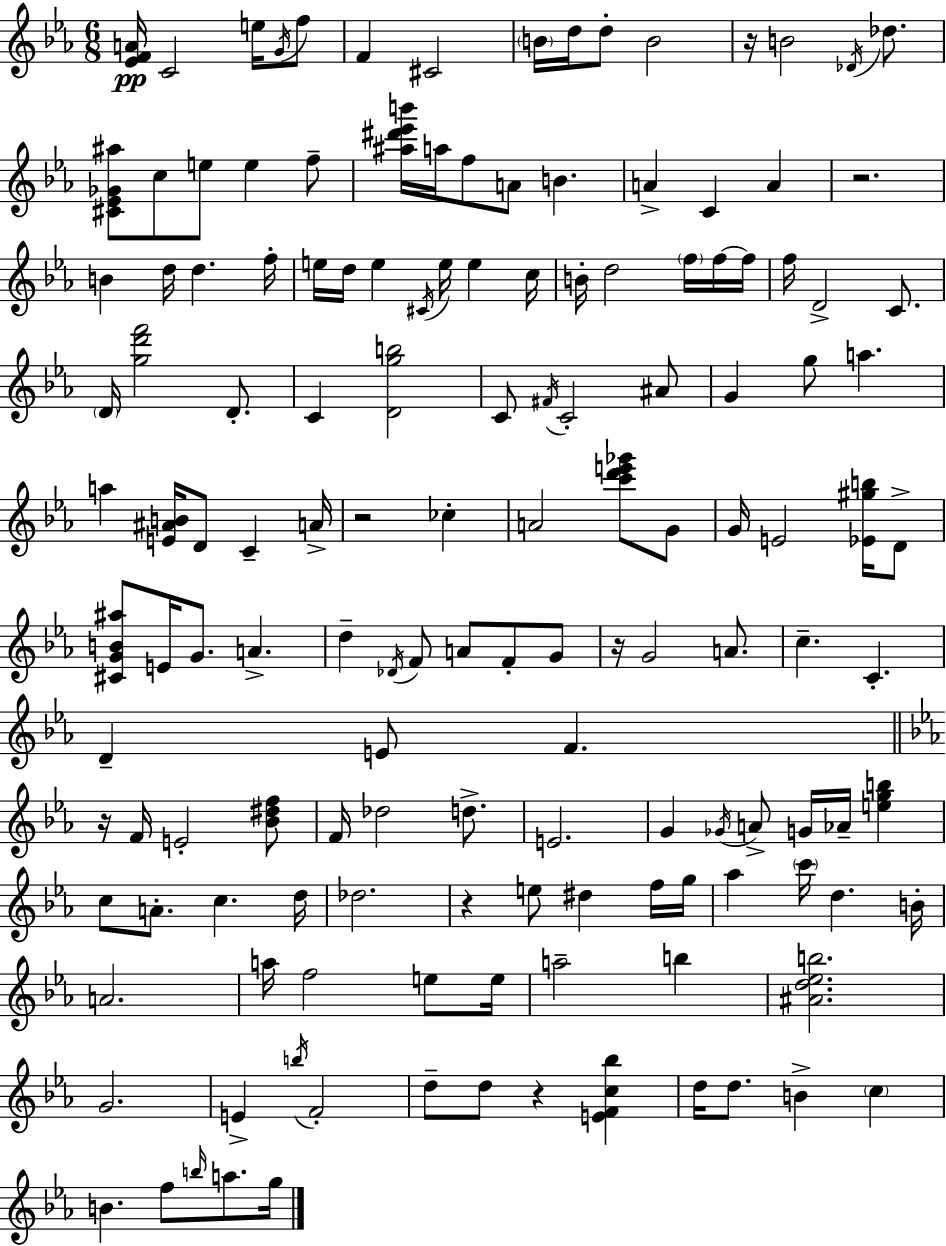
{
  \clef treble
  \numericTimeSignature
  \time 6/8
  \key ees \major
  <ees' f' a'>16\pp c'2 e''16 \acciaccatura { g'16 } f''8 | f'4 cis'2 | \parenthesize b'16 d''16 d''8-. b'2 | r16 b'2 \acciaccatura { des'16 } des''8. | \break <cis' ees' ges' ais''>8 c''8 e''8 e''4 f''8-- | <ais'' dis''' ees''' b'''>16 a''16 f''8 a'8 b'4. | a'4-> c'4 a'4 | r2. | \break b'4 d''16 d''4. f''16-. | e''16 d''16 e''4 \acciaccatura { cis'16 } e''16 e''4 c''16 | b'16-. d''2 \parenthesize f''16 f''16~ f''16 | f''16 d'2-> c'8. | \break \parenthesize d'16 <g'' d''' f'''>2 d'8.-. | c'4 <d' g'' b''>2 | c'8 \acciaccatura { fis'16 } c'2-. ais'8 | g'4 g''8 a''4. | \break a''4 <e' ais' b'>16 d'8 c'4-- a'16-> | r2 ces''4-. | a'2 <c''' d''' e''' ges'''>8 g'8 | g'16 e'2 <ees' gis'' b''>16 d'8-> | \break <cis' g' b' ais''>8 e'16 g'8. a'4.-> | d''4-- \acciaccatura { des'16 } f'8 a'8 f'8-. g'8 | r16 g'2 a'8. | c''4.-- c'4.-. | \break d'4-- e'8 f'4. | \bar "||" \break \key ees \major r16 f'16 e'2-. <bes' dis'' f''>8 | f'16 des''2 d''8.-> | e'2. | g'4 \acciaccatura { ges'16 } a'8-> g'16 aes'16-- <e'' g'' b''>4 | \break c''8 a'8.-. c''4. d''16 | des''2. | r4 e''8 dis''4 f''16 g''16 | aes''4 \parenthesize c'''16 d''4. b'16-. | \break a'2. | a''16 f''2 e''8 e''16 | a''2-- b''4 | <ais' d'' ees'' b''>2. | \break g'2. | e'4-> \acciaccatura { b''16 } f'2-. | d''8-- d''8 r4 <e' f' c'' bes''>4 | d''16 d''8. b'4-> \parenthesize c''4 | \break b'4. f''8 \grace { b''16 } a''8. g''16 | \bar "|."
}